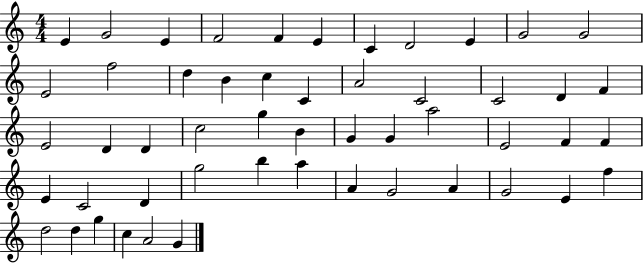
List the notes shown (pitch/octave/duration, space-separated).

E4/q G4/h E4/q F4/h F4/q E4/q C4/q D4/h E4/q G4/h G4/h E4/h F5/h D5/q B4/q C5/q C4/q A4/h C4/h C4/h D4/q F4/q E4/h D4/q D4/q C5/h G5/q B4/q G4/q G4/q A5/h E4/h F4/q F4/q E4/q C4/h D4/q G5/h B5/q A5/q A4/q G4/h A4/q G4/h E4/q F5/q D5/h D5/q G5/q C5/q A4/h G4/q